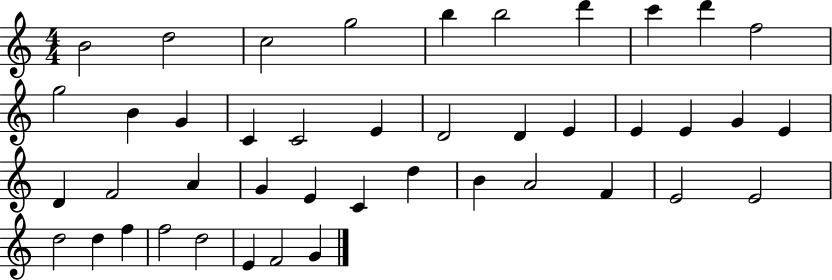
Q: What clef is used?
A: treble